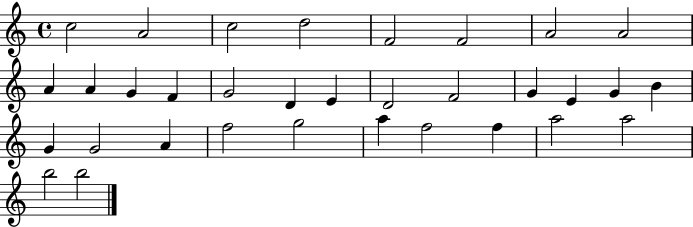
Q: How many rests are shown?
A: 0